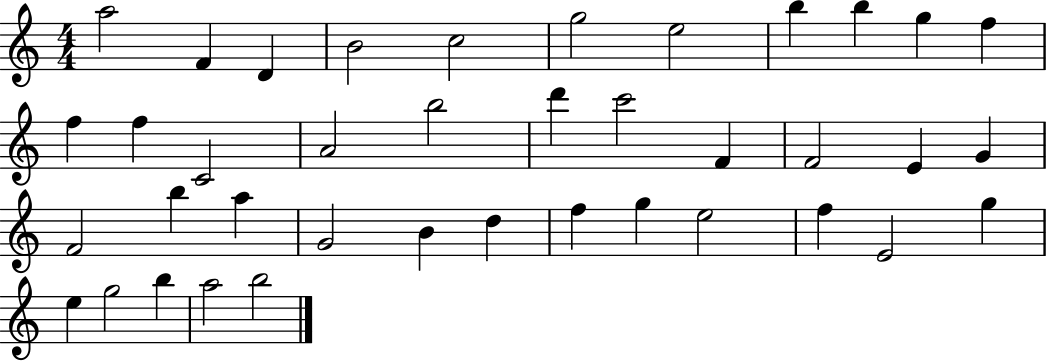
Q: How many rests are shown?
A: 0